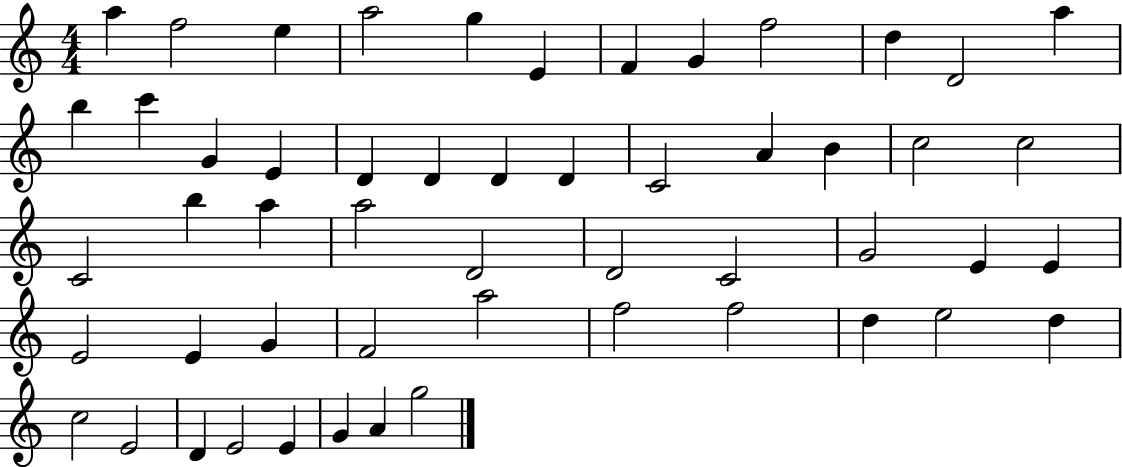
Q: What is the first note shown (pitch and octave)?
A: A5